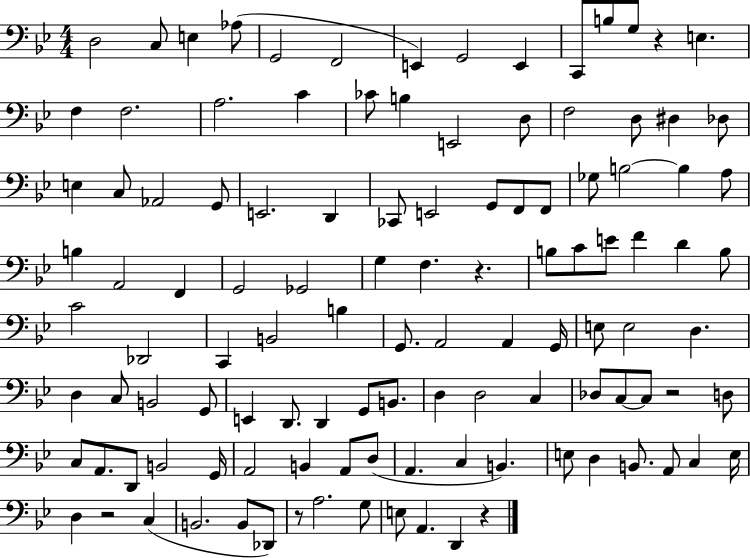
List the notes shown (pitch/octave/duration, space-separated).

D3/h C3/e E3/q Ab3/e G2/h F2/h E2/q G2/h E2/q C2/e B3/e G3/e R/q E3/q. F3/q F3/h. A3/h. C4/q Cb4/e B3/q E2/h D3/e F3/h D3/e D#3/q Db3/e E3/q C3/e Ab2/h G2/e E2/h. D2/q Cb2/e E2/h G2/e F2/e F2/e Gb3/e B3/h B3/q A3/e B3/q A2/h F2/q G2/h Gb2/h G3/q F3/q. R/q. B3/e C4/e E4/e F4/q D4/q B3/e C4/h Db2/h C2/q B2/h B3/q G2/e. A2/h A2/q G2/s E3/e E3/h D3/q. D3/q C3/e B2/h G2/e E2/q D2/e. D2/q G2/e B2/e. D3/q D3/h C3/q Db3/e C3/e C3/e R/h D3/e C3/e A2/e. D2/e B2/h G2/s A2/h B2/q A2/e D3/e A2/q. C3/q B2/q. E3/e D3/q B2/e. A2/e C3/q E3/s D3/q R/h C3/q B2/h. B2/e Db2/e R/e A3/h. G3/e E3/e A2/q. D2/q R/q